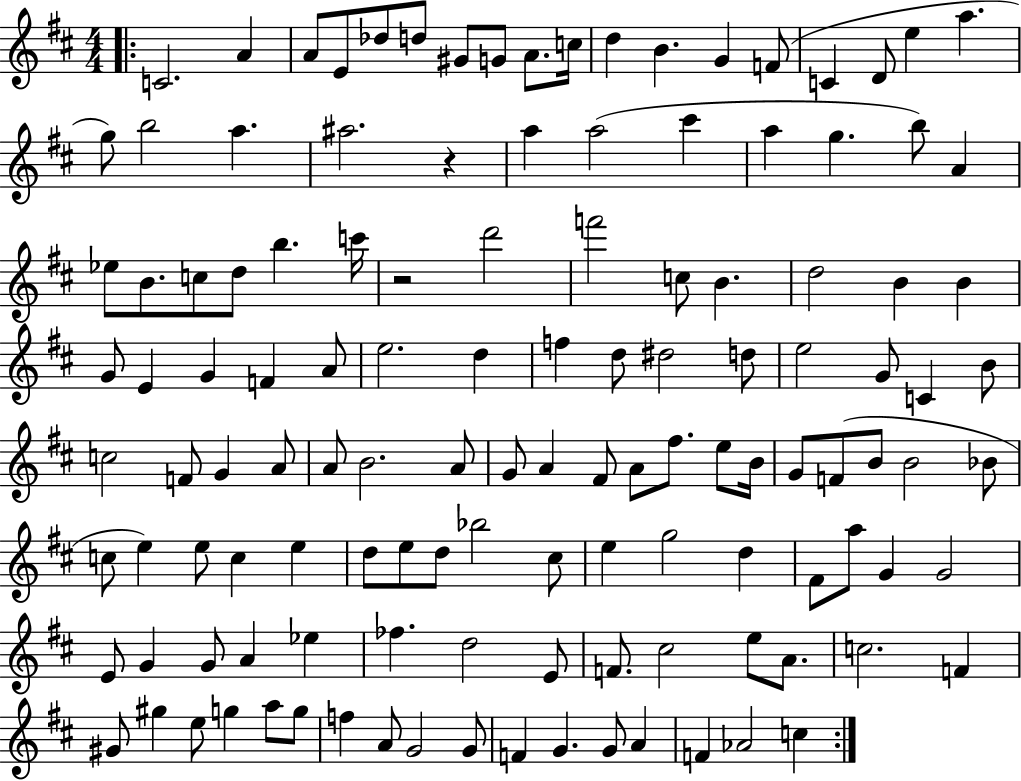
X:1
T:
M:4/4
L:1/8
K:D
|: =C6 A2 | A E _d =d ^G =G A3/2 =c/2 | d2 B3 G2 (=F | =C2 D e2 a3 |
g) b4 a3 | ^a6 z2 | a2 (a4 c'2 | a2 g3 b) A2 |
_e B3/2 =c d b3 =c'/2 | z4 d'4 | =f'4 =c B3 | d4 B2 B2 |
G E2 G2 =F2 A | e6 d2 | =f2 d ^d4 =d | e4 G =C2 B |
=c4 =F G2 A | A B6 A | G A2 F A f3/2 e B/2 | G (=F B B4 _B |
=c e2) e =c2 e2 | d e d _b4 c | e2 g4 d2 | F a G2 G4 |
E G2 G A2 _e2 | _f3 d4 E | =F3/2 c4 e A3/2 | =c6 =F2 |
^G ^g2 e =g2 a =g | =f2 A G4 G | =F2 G3 G A2 | =F2 _A4 =c2 :|